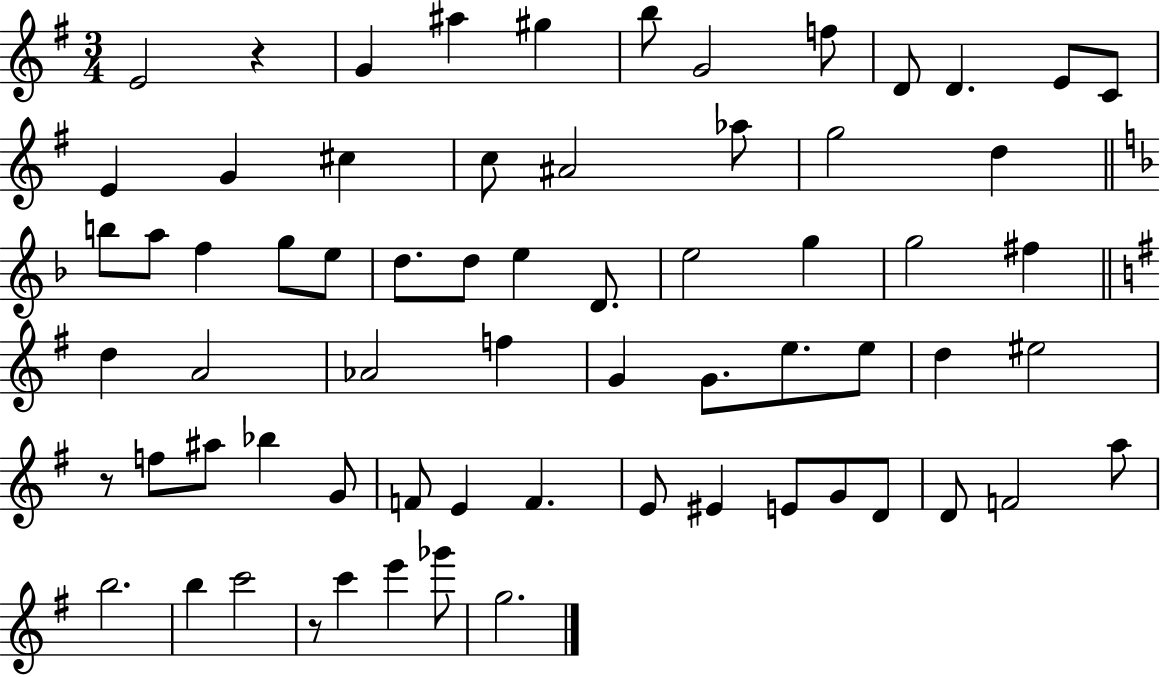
{
  \clef treble
  \numericTimeSignature
  \time 3/4
  \key g \major
  e'2 r4 | g'4 ais''4 gis''4 | b''8 g'2 f''8 | d'8 d'4. e'8 c'8 | \break e'4 g'4 cis''4 | c''8 ais'2 aes''8 | g''2 d''4 | \bar "||" \break \key f \major b''8 a''8 f''4 g''8 e''8 | d''8. d''8 e''4 d'8. | e''2 g''4 | g''2 fis''4 | \break \bar "||" \break \key e \minor d''4 a'2 | aes'2 f''4 | g'4 g'8. e''8. e''8 | d''4 eis''2 | \break r8 f''8 ais''8 bes''4 g'8 | f'8 e'4 f'4. | e'8 eis'4 e'8 g'8 d'8 | d'8 f'2 a''8 | \break b''2. | b''4 c'''2 | r8 c'''4 e'''4 ges'''8 | g''2. | \break \bar "|."
}